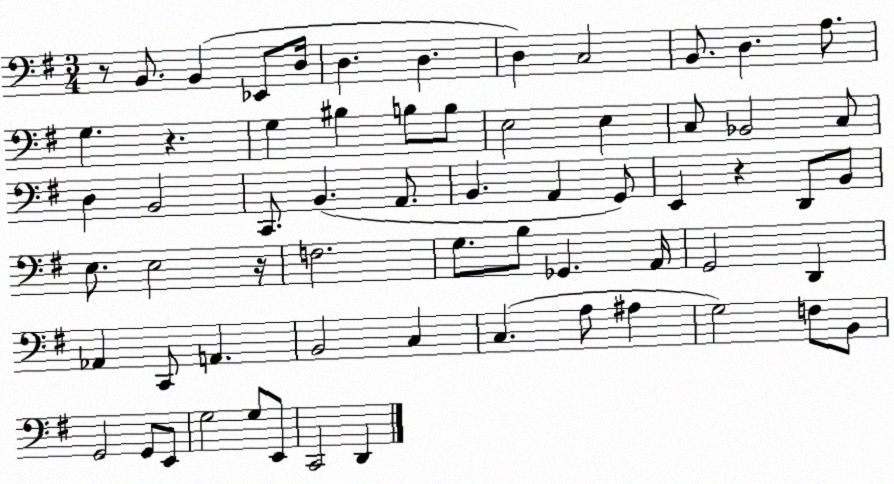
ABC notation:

X:1
T:
M:3/4
L:1/8
K:G clef=bass
z B,,3/2 (B,,2 _E,, D,/2 | D,3 D,3 | D,2) C,4 | B,,3/2 D,3 A,3/2 |
G,3 z3 | G,2 ^B,2 =B, =B, | E,4 E,2 | C, _B,,4 C, |
D,2 B,,4 | C,,3/2 (B,,3 A,,3/2 | B,,3 A,,2 G,,) | E,,2 z2 D,, B,, |
E,3/2 E,4 z/2 | =F,6 | G,3/2 B, _G,,3 A,,/2 | G,,4 D,,2 |
_A,,2 C,, =A,,3 | B,,4 C,2 | (C,3 A, ^A,2 | G,4) =F, B,, |
G,,4 G,, E,, | G,4 G, E,, | C,,4 D,,2 |]